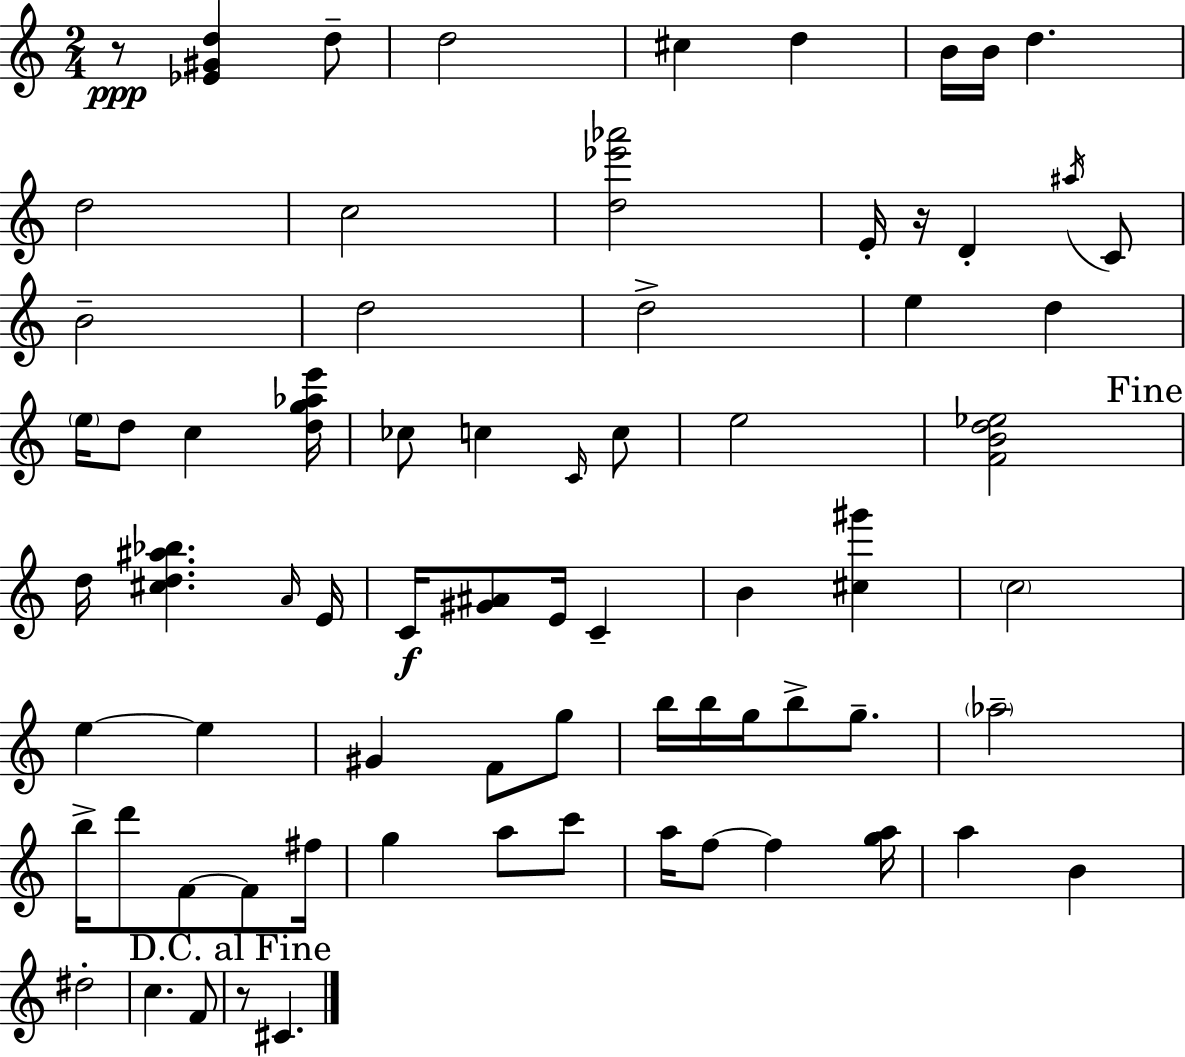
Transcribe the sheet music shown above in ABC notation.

X:1
T:
M:2/4
L:1/8
K:C
!ppp!z [_E^Gd]2 !tenuto!d | d4 | ^c2 d2 | B/2 B/2 d3 |
d4 | c4 | [d_e'_a']4 | .E/2 z/2 .D2 {/^a/2} C |
!tenuto!B4 | d4 | !accent!d4 | e2 d2 |
e/2 d c2 [dg_ae']/2 | _c =c2 {=C/2} =c | e4 | [FBd_e]4 "^Fine"|
d/2 [^cd^a_b]3 {=A/2} E/2 | !f!C/2 [^G^A] E/2 !tenuto!C2 | B2 [^c^g']2 | c4 |
e2- e2 | ^G2 F =g | b/2 b/2 g/2 !accent!b !tenuto!g3/2 | !tenuto!_a4 |
!accent!b/2 d' F- F ^f/2 | g2 a c' | a/2 f- f2 [ga]/2 | a2 B2 |
.^d4 | c3 F | z ^C3 "^D.C. al Fine"|]